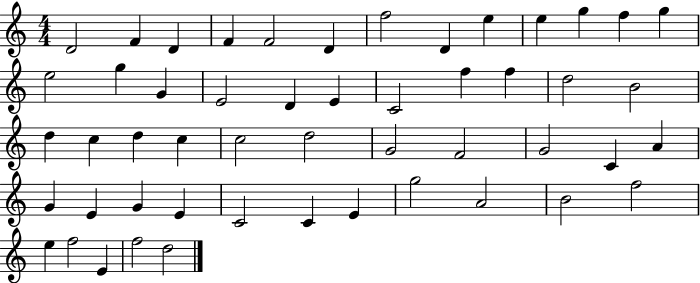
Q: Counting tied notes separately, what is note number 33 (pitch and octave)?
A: G4